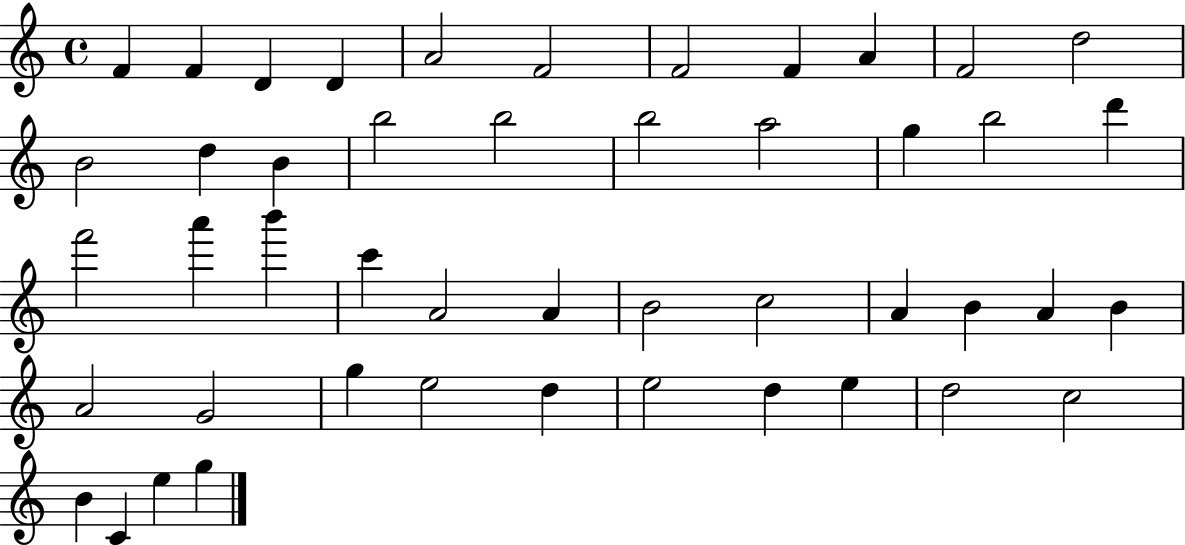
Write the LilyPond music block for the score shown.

{
  \clef treble
  \time 4/4
  \defaultTimeSignature
  \key c \major
  f'4 f'4 d'4 d'4 | a'2 f'2 | f'2 f'4 a'4 | f'2 d''2 | \break b'2 d''4 b'4 | b''2 b''2 | b''2 a''2 | g''4 b''2 d'''4 | \break f'''2 a'''4 b'''4 | c'''4 a'2 a'4 | b'2 c''2 | a'4 b'4 a'4 b'4 | \break a'2 g'2 | g''4 e''2 d''4 | e''2 d''4 e''4 | d''2 c''2 | \break b'4 c'4 e''4 g''4 | \bar "|."
}